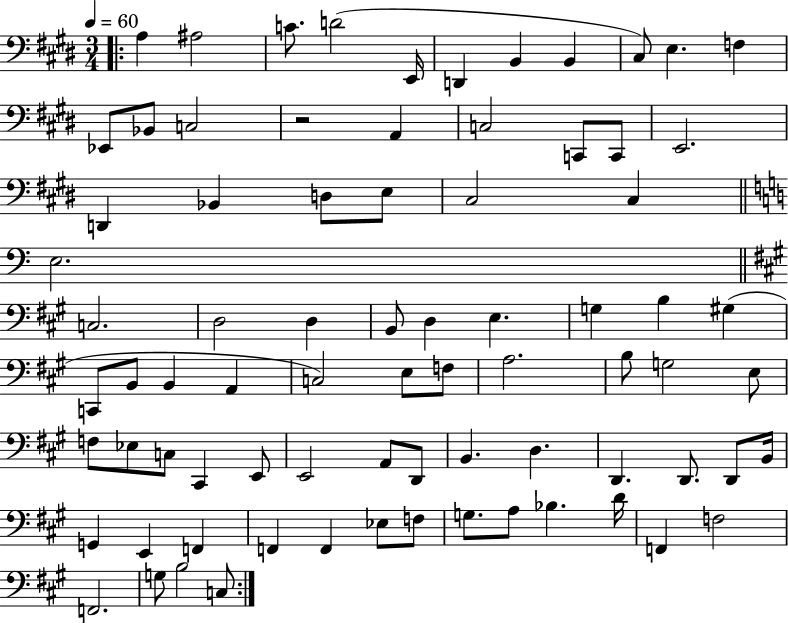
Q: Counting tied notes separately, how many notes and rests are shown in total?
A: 78